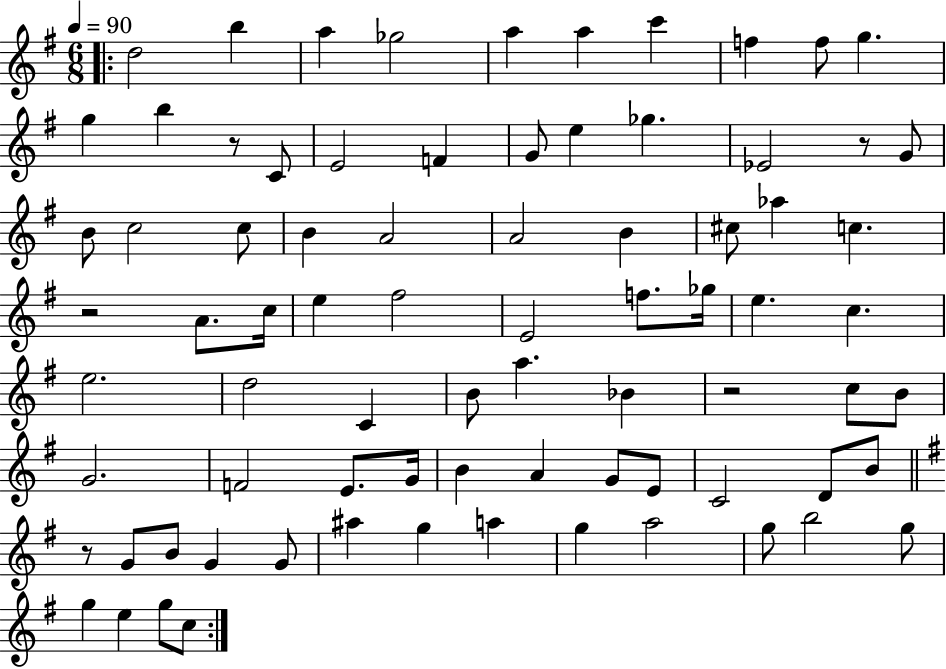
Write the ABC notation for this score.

X:1
T:
M:6/8
L:1/8
Q:1/4=90
K:G
|: d4 b2 | a2 _g4 | a2 a2 c'2 | =f2 =f g3 |
g2 b2 z C | E4 =F2 | G e2 _g3 | _E4 z G |
B c4 c | B2 A4 | A4 B2 | ^c _a2 =c3 |
z4 A3/2 c/2 | e2 f4 | E4 =f3/2 _g/2 | e3 c3 |
e6 | d4 C2 | B a3 _B2 | z4 c B |
G6 | =F4 E3/2 G/2 | B2 A2 G E | C4 D B ||
K:G
z G B G2 G | ^a2 g2 =a2 | g2 a4 | g b4 g |
g2 e2 g c :|